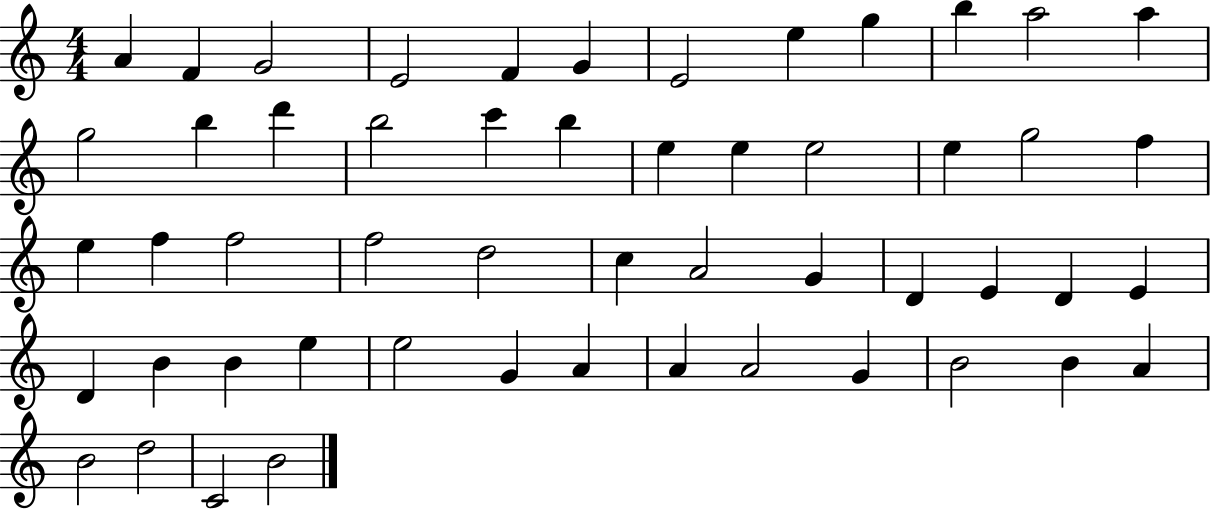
X:1
T:
M:4/4
L:1/8
K:C
A2 F2 G4 | E4 F2 G2 | E4 e2 g2 | b2 a4 a2 |
g4 b2 d'2 | b4 c'2 b2 | e2 e2 e4 | e2 g4 f2 |
e2 f2 f4 | f4 d4 | c2 A4 G2 | D2 E2 D2 E2 |
D2 B2 B2 e2 | e4 G2 A2 | A2 A4 G2 | B4 B2 A2 |
B4 d4 | C4 B4 |]